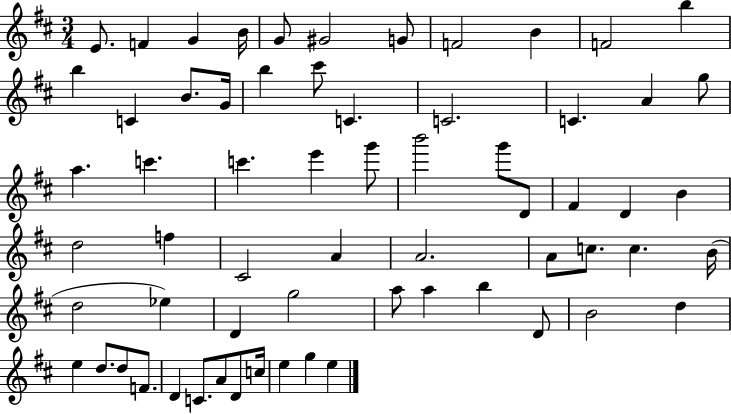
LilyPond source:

{
  \clef treble
  \numericTimeSignature
  \time 3/4
  \key d \major
  e'8. f'4 g'4 b'16 | g'8 gis'2 g'8 | f'2 b'4 | f'2 b''4 | \break b''4 c'4 b'8. g'16 | b''4 cis'''8 c'4. | c'2. | c'4. a'4 g''8 | \break a''4. c'''4. | c'''4. e'''4 g'''8 | b'''2 g'''8 d'8 | fis'4 d'4 b'4 | \break d''2 f''4 | cis'2 a'4 | a'2. | a'8 c''8. c''4. b'16( | \break d''2 ees''4) | d'4 g''2 | a''8 a''4 b''4 d'8 | b'2 d''4 | \break e''4 d''8. d''8 f'8. | d'4 c'8. a'8 d'8 c''16 | e''4 g''4 e''4 | \bar "|."
}